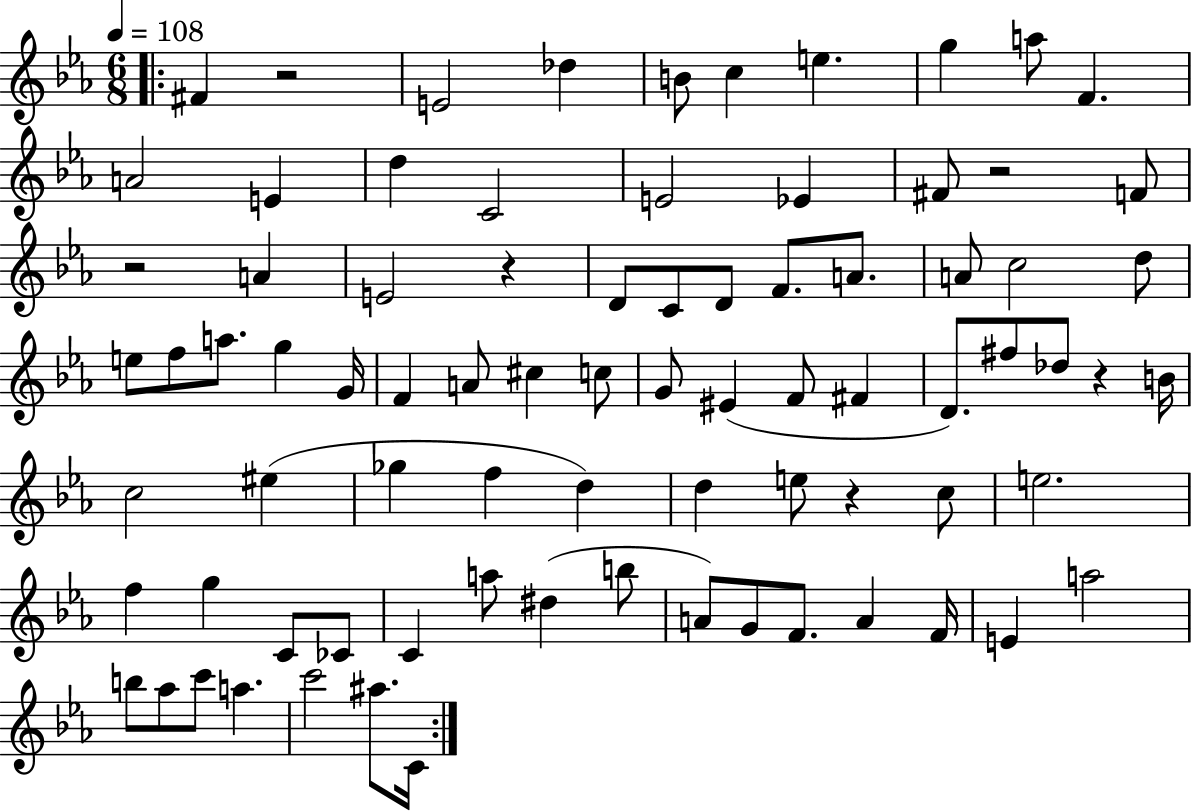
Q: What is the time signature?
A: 6/8